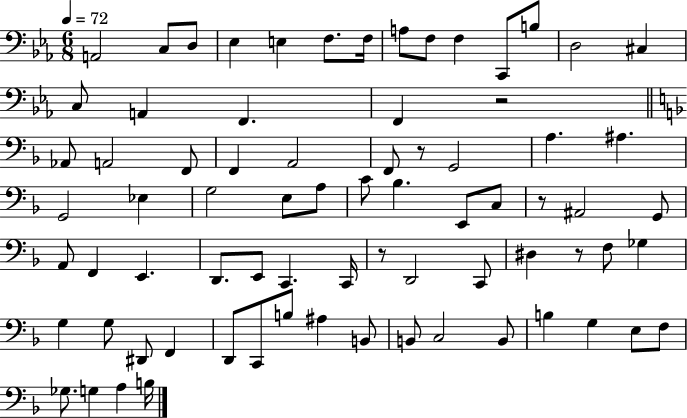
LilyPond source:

{
  \clef bass
  \numericTimeSignature
  \time 6/8
  \key ees \major
  \tempo 4 = 72
  a,2 c8 d8 | ees4 e4 f8. f16 | a8 f8 f4 c,8 b8 | d2 cis4 | \break c8 a,4 f,4. | f,4 r2 | \bar "||" \break \key d \minor aes,8 a,2 f,8 | f,4 a,2 | f,8 r8 g,2 | a4. ais4. | \break g,2 ees4 | g2 e8 a8 | c'8 bes4. e,8 c8 | r8 ais,2 g,8 | \break a,8 f,4 e,4. | d,8. e,8 c,4. c,16 | r8 d,2 c,8 | dis4 r8 f8 ges4 | \break g4 g8 dis,8 f,4 | d,8 c,8 b8 ais4 b,8 | b,8 c2 b,8 | b4 g4 e8 f8 | \break ges8. g4 a4 b16 | \bar "|."
}